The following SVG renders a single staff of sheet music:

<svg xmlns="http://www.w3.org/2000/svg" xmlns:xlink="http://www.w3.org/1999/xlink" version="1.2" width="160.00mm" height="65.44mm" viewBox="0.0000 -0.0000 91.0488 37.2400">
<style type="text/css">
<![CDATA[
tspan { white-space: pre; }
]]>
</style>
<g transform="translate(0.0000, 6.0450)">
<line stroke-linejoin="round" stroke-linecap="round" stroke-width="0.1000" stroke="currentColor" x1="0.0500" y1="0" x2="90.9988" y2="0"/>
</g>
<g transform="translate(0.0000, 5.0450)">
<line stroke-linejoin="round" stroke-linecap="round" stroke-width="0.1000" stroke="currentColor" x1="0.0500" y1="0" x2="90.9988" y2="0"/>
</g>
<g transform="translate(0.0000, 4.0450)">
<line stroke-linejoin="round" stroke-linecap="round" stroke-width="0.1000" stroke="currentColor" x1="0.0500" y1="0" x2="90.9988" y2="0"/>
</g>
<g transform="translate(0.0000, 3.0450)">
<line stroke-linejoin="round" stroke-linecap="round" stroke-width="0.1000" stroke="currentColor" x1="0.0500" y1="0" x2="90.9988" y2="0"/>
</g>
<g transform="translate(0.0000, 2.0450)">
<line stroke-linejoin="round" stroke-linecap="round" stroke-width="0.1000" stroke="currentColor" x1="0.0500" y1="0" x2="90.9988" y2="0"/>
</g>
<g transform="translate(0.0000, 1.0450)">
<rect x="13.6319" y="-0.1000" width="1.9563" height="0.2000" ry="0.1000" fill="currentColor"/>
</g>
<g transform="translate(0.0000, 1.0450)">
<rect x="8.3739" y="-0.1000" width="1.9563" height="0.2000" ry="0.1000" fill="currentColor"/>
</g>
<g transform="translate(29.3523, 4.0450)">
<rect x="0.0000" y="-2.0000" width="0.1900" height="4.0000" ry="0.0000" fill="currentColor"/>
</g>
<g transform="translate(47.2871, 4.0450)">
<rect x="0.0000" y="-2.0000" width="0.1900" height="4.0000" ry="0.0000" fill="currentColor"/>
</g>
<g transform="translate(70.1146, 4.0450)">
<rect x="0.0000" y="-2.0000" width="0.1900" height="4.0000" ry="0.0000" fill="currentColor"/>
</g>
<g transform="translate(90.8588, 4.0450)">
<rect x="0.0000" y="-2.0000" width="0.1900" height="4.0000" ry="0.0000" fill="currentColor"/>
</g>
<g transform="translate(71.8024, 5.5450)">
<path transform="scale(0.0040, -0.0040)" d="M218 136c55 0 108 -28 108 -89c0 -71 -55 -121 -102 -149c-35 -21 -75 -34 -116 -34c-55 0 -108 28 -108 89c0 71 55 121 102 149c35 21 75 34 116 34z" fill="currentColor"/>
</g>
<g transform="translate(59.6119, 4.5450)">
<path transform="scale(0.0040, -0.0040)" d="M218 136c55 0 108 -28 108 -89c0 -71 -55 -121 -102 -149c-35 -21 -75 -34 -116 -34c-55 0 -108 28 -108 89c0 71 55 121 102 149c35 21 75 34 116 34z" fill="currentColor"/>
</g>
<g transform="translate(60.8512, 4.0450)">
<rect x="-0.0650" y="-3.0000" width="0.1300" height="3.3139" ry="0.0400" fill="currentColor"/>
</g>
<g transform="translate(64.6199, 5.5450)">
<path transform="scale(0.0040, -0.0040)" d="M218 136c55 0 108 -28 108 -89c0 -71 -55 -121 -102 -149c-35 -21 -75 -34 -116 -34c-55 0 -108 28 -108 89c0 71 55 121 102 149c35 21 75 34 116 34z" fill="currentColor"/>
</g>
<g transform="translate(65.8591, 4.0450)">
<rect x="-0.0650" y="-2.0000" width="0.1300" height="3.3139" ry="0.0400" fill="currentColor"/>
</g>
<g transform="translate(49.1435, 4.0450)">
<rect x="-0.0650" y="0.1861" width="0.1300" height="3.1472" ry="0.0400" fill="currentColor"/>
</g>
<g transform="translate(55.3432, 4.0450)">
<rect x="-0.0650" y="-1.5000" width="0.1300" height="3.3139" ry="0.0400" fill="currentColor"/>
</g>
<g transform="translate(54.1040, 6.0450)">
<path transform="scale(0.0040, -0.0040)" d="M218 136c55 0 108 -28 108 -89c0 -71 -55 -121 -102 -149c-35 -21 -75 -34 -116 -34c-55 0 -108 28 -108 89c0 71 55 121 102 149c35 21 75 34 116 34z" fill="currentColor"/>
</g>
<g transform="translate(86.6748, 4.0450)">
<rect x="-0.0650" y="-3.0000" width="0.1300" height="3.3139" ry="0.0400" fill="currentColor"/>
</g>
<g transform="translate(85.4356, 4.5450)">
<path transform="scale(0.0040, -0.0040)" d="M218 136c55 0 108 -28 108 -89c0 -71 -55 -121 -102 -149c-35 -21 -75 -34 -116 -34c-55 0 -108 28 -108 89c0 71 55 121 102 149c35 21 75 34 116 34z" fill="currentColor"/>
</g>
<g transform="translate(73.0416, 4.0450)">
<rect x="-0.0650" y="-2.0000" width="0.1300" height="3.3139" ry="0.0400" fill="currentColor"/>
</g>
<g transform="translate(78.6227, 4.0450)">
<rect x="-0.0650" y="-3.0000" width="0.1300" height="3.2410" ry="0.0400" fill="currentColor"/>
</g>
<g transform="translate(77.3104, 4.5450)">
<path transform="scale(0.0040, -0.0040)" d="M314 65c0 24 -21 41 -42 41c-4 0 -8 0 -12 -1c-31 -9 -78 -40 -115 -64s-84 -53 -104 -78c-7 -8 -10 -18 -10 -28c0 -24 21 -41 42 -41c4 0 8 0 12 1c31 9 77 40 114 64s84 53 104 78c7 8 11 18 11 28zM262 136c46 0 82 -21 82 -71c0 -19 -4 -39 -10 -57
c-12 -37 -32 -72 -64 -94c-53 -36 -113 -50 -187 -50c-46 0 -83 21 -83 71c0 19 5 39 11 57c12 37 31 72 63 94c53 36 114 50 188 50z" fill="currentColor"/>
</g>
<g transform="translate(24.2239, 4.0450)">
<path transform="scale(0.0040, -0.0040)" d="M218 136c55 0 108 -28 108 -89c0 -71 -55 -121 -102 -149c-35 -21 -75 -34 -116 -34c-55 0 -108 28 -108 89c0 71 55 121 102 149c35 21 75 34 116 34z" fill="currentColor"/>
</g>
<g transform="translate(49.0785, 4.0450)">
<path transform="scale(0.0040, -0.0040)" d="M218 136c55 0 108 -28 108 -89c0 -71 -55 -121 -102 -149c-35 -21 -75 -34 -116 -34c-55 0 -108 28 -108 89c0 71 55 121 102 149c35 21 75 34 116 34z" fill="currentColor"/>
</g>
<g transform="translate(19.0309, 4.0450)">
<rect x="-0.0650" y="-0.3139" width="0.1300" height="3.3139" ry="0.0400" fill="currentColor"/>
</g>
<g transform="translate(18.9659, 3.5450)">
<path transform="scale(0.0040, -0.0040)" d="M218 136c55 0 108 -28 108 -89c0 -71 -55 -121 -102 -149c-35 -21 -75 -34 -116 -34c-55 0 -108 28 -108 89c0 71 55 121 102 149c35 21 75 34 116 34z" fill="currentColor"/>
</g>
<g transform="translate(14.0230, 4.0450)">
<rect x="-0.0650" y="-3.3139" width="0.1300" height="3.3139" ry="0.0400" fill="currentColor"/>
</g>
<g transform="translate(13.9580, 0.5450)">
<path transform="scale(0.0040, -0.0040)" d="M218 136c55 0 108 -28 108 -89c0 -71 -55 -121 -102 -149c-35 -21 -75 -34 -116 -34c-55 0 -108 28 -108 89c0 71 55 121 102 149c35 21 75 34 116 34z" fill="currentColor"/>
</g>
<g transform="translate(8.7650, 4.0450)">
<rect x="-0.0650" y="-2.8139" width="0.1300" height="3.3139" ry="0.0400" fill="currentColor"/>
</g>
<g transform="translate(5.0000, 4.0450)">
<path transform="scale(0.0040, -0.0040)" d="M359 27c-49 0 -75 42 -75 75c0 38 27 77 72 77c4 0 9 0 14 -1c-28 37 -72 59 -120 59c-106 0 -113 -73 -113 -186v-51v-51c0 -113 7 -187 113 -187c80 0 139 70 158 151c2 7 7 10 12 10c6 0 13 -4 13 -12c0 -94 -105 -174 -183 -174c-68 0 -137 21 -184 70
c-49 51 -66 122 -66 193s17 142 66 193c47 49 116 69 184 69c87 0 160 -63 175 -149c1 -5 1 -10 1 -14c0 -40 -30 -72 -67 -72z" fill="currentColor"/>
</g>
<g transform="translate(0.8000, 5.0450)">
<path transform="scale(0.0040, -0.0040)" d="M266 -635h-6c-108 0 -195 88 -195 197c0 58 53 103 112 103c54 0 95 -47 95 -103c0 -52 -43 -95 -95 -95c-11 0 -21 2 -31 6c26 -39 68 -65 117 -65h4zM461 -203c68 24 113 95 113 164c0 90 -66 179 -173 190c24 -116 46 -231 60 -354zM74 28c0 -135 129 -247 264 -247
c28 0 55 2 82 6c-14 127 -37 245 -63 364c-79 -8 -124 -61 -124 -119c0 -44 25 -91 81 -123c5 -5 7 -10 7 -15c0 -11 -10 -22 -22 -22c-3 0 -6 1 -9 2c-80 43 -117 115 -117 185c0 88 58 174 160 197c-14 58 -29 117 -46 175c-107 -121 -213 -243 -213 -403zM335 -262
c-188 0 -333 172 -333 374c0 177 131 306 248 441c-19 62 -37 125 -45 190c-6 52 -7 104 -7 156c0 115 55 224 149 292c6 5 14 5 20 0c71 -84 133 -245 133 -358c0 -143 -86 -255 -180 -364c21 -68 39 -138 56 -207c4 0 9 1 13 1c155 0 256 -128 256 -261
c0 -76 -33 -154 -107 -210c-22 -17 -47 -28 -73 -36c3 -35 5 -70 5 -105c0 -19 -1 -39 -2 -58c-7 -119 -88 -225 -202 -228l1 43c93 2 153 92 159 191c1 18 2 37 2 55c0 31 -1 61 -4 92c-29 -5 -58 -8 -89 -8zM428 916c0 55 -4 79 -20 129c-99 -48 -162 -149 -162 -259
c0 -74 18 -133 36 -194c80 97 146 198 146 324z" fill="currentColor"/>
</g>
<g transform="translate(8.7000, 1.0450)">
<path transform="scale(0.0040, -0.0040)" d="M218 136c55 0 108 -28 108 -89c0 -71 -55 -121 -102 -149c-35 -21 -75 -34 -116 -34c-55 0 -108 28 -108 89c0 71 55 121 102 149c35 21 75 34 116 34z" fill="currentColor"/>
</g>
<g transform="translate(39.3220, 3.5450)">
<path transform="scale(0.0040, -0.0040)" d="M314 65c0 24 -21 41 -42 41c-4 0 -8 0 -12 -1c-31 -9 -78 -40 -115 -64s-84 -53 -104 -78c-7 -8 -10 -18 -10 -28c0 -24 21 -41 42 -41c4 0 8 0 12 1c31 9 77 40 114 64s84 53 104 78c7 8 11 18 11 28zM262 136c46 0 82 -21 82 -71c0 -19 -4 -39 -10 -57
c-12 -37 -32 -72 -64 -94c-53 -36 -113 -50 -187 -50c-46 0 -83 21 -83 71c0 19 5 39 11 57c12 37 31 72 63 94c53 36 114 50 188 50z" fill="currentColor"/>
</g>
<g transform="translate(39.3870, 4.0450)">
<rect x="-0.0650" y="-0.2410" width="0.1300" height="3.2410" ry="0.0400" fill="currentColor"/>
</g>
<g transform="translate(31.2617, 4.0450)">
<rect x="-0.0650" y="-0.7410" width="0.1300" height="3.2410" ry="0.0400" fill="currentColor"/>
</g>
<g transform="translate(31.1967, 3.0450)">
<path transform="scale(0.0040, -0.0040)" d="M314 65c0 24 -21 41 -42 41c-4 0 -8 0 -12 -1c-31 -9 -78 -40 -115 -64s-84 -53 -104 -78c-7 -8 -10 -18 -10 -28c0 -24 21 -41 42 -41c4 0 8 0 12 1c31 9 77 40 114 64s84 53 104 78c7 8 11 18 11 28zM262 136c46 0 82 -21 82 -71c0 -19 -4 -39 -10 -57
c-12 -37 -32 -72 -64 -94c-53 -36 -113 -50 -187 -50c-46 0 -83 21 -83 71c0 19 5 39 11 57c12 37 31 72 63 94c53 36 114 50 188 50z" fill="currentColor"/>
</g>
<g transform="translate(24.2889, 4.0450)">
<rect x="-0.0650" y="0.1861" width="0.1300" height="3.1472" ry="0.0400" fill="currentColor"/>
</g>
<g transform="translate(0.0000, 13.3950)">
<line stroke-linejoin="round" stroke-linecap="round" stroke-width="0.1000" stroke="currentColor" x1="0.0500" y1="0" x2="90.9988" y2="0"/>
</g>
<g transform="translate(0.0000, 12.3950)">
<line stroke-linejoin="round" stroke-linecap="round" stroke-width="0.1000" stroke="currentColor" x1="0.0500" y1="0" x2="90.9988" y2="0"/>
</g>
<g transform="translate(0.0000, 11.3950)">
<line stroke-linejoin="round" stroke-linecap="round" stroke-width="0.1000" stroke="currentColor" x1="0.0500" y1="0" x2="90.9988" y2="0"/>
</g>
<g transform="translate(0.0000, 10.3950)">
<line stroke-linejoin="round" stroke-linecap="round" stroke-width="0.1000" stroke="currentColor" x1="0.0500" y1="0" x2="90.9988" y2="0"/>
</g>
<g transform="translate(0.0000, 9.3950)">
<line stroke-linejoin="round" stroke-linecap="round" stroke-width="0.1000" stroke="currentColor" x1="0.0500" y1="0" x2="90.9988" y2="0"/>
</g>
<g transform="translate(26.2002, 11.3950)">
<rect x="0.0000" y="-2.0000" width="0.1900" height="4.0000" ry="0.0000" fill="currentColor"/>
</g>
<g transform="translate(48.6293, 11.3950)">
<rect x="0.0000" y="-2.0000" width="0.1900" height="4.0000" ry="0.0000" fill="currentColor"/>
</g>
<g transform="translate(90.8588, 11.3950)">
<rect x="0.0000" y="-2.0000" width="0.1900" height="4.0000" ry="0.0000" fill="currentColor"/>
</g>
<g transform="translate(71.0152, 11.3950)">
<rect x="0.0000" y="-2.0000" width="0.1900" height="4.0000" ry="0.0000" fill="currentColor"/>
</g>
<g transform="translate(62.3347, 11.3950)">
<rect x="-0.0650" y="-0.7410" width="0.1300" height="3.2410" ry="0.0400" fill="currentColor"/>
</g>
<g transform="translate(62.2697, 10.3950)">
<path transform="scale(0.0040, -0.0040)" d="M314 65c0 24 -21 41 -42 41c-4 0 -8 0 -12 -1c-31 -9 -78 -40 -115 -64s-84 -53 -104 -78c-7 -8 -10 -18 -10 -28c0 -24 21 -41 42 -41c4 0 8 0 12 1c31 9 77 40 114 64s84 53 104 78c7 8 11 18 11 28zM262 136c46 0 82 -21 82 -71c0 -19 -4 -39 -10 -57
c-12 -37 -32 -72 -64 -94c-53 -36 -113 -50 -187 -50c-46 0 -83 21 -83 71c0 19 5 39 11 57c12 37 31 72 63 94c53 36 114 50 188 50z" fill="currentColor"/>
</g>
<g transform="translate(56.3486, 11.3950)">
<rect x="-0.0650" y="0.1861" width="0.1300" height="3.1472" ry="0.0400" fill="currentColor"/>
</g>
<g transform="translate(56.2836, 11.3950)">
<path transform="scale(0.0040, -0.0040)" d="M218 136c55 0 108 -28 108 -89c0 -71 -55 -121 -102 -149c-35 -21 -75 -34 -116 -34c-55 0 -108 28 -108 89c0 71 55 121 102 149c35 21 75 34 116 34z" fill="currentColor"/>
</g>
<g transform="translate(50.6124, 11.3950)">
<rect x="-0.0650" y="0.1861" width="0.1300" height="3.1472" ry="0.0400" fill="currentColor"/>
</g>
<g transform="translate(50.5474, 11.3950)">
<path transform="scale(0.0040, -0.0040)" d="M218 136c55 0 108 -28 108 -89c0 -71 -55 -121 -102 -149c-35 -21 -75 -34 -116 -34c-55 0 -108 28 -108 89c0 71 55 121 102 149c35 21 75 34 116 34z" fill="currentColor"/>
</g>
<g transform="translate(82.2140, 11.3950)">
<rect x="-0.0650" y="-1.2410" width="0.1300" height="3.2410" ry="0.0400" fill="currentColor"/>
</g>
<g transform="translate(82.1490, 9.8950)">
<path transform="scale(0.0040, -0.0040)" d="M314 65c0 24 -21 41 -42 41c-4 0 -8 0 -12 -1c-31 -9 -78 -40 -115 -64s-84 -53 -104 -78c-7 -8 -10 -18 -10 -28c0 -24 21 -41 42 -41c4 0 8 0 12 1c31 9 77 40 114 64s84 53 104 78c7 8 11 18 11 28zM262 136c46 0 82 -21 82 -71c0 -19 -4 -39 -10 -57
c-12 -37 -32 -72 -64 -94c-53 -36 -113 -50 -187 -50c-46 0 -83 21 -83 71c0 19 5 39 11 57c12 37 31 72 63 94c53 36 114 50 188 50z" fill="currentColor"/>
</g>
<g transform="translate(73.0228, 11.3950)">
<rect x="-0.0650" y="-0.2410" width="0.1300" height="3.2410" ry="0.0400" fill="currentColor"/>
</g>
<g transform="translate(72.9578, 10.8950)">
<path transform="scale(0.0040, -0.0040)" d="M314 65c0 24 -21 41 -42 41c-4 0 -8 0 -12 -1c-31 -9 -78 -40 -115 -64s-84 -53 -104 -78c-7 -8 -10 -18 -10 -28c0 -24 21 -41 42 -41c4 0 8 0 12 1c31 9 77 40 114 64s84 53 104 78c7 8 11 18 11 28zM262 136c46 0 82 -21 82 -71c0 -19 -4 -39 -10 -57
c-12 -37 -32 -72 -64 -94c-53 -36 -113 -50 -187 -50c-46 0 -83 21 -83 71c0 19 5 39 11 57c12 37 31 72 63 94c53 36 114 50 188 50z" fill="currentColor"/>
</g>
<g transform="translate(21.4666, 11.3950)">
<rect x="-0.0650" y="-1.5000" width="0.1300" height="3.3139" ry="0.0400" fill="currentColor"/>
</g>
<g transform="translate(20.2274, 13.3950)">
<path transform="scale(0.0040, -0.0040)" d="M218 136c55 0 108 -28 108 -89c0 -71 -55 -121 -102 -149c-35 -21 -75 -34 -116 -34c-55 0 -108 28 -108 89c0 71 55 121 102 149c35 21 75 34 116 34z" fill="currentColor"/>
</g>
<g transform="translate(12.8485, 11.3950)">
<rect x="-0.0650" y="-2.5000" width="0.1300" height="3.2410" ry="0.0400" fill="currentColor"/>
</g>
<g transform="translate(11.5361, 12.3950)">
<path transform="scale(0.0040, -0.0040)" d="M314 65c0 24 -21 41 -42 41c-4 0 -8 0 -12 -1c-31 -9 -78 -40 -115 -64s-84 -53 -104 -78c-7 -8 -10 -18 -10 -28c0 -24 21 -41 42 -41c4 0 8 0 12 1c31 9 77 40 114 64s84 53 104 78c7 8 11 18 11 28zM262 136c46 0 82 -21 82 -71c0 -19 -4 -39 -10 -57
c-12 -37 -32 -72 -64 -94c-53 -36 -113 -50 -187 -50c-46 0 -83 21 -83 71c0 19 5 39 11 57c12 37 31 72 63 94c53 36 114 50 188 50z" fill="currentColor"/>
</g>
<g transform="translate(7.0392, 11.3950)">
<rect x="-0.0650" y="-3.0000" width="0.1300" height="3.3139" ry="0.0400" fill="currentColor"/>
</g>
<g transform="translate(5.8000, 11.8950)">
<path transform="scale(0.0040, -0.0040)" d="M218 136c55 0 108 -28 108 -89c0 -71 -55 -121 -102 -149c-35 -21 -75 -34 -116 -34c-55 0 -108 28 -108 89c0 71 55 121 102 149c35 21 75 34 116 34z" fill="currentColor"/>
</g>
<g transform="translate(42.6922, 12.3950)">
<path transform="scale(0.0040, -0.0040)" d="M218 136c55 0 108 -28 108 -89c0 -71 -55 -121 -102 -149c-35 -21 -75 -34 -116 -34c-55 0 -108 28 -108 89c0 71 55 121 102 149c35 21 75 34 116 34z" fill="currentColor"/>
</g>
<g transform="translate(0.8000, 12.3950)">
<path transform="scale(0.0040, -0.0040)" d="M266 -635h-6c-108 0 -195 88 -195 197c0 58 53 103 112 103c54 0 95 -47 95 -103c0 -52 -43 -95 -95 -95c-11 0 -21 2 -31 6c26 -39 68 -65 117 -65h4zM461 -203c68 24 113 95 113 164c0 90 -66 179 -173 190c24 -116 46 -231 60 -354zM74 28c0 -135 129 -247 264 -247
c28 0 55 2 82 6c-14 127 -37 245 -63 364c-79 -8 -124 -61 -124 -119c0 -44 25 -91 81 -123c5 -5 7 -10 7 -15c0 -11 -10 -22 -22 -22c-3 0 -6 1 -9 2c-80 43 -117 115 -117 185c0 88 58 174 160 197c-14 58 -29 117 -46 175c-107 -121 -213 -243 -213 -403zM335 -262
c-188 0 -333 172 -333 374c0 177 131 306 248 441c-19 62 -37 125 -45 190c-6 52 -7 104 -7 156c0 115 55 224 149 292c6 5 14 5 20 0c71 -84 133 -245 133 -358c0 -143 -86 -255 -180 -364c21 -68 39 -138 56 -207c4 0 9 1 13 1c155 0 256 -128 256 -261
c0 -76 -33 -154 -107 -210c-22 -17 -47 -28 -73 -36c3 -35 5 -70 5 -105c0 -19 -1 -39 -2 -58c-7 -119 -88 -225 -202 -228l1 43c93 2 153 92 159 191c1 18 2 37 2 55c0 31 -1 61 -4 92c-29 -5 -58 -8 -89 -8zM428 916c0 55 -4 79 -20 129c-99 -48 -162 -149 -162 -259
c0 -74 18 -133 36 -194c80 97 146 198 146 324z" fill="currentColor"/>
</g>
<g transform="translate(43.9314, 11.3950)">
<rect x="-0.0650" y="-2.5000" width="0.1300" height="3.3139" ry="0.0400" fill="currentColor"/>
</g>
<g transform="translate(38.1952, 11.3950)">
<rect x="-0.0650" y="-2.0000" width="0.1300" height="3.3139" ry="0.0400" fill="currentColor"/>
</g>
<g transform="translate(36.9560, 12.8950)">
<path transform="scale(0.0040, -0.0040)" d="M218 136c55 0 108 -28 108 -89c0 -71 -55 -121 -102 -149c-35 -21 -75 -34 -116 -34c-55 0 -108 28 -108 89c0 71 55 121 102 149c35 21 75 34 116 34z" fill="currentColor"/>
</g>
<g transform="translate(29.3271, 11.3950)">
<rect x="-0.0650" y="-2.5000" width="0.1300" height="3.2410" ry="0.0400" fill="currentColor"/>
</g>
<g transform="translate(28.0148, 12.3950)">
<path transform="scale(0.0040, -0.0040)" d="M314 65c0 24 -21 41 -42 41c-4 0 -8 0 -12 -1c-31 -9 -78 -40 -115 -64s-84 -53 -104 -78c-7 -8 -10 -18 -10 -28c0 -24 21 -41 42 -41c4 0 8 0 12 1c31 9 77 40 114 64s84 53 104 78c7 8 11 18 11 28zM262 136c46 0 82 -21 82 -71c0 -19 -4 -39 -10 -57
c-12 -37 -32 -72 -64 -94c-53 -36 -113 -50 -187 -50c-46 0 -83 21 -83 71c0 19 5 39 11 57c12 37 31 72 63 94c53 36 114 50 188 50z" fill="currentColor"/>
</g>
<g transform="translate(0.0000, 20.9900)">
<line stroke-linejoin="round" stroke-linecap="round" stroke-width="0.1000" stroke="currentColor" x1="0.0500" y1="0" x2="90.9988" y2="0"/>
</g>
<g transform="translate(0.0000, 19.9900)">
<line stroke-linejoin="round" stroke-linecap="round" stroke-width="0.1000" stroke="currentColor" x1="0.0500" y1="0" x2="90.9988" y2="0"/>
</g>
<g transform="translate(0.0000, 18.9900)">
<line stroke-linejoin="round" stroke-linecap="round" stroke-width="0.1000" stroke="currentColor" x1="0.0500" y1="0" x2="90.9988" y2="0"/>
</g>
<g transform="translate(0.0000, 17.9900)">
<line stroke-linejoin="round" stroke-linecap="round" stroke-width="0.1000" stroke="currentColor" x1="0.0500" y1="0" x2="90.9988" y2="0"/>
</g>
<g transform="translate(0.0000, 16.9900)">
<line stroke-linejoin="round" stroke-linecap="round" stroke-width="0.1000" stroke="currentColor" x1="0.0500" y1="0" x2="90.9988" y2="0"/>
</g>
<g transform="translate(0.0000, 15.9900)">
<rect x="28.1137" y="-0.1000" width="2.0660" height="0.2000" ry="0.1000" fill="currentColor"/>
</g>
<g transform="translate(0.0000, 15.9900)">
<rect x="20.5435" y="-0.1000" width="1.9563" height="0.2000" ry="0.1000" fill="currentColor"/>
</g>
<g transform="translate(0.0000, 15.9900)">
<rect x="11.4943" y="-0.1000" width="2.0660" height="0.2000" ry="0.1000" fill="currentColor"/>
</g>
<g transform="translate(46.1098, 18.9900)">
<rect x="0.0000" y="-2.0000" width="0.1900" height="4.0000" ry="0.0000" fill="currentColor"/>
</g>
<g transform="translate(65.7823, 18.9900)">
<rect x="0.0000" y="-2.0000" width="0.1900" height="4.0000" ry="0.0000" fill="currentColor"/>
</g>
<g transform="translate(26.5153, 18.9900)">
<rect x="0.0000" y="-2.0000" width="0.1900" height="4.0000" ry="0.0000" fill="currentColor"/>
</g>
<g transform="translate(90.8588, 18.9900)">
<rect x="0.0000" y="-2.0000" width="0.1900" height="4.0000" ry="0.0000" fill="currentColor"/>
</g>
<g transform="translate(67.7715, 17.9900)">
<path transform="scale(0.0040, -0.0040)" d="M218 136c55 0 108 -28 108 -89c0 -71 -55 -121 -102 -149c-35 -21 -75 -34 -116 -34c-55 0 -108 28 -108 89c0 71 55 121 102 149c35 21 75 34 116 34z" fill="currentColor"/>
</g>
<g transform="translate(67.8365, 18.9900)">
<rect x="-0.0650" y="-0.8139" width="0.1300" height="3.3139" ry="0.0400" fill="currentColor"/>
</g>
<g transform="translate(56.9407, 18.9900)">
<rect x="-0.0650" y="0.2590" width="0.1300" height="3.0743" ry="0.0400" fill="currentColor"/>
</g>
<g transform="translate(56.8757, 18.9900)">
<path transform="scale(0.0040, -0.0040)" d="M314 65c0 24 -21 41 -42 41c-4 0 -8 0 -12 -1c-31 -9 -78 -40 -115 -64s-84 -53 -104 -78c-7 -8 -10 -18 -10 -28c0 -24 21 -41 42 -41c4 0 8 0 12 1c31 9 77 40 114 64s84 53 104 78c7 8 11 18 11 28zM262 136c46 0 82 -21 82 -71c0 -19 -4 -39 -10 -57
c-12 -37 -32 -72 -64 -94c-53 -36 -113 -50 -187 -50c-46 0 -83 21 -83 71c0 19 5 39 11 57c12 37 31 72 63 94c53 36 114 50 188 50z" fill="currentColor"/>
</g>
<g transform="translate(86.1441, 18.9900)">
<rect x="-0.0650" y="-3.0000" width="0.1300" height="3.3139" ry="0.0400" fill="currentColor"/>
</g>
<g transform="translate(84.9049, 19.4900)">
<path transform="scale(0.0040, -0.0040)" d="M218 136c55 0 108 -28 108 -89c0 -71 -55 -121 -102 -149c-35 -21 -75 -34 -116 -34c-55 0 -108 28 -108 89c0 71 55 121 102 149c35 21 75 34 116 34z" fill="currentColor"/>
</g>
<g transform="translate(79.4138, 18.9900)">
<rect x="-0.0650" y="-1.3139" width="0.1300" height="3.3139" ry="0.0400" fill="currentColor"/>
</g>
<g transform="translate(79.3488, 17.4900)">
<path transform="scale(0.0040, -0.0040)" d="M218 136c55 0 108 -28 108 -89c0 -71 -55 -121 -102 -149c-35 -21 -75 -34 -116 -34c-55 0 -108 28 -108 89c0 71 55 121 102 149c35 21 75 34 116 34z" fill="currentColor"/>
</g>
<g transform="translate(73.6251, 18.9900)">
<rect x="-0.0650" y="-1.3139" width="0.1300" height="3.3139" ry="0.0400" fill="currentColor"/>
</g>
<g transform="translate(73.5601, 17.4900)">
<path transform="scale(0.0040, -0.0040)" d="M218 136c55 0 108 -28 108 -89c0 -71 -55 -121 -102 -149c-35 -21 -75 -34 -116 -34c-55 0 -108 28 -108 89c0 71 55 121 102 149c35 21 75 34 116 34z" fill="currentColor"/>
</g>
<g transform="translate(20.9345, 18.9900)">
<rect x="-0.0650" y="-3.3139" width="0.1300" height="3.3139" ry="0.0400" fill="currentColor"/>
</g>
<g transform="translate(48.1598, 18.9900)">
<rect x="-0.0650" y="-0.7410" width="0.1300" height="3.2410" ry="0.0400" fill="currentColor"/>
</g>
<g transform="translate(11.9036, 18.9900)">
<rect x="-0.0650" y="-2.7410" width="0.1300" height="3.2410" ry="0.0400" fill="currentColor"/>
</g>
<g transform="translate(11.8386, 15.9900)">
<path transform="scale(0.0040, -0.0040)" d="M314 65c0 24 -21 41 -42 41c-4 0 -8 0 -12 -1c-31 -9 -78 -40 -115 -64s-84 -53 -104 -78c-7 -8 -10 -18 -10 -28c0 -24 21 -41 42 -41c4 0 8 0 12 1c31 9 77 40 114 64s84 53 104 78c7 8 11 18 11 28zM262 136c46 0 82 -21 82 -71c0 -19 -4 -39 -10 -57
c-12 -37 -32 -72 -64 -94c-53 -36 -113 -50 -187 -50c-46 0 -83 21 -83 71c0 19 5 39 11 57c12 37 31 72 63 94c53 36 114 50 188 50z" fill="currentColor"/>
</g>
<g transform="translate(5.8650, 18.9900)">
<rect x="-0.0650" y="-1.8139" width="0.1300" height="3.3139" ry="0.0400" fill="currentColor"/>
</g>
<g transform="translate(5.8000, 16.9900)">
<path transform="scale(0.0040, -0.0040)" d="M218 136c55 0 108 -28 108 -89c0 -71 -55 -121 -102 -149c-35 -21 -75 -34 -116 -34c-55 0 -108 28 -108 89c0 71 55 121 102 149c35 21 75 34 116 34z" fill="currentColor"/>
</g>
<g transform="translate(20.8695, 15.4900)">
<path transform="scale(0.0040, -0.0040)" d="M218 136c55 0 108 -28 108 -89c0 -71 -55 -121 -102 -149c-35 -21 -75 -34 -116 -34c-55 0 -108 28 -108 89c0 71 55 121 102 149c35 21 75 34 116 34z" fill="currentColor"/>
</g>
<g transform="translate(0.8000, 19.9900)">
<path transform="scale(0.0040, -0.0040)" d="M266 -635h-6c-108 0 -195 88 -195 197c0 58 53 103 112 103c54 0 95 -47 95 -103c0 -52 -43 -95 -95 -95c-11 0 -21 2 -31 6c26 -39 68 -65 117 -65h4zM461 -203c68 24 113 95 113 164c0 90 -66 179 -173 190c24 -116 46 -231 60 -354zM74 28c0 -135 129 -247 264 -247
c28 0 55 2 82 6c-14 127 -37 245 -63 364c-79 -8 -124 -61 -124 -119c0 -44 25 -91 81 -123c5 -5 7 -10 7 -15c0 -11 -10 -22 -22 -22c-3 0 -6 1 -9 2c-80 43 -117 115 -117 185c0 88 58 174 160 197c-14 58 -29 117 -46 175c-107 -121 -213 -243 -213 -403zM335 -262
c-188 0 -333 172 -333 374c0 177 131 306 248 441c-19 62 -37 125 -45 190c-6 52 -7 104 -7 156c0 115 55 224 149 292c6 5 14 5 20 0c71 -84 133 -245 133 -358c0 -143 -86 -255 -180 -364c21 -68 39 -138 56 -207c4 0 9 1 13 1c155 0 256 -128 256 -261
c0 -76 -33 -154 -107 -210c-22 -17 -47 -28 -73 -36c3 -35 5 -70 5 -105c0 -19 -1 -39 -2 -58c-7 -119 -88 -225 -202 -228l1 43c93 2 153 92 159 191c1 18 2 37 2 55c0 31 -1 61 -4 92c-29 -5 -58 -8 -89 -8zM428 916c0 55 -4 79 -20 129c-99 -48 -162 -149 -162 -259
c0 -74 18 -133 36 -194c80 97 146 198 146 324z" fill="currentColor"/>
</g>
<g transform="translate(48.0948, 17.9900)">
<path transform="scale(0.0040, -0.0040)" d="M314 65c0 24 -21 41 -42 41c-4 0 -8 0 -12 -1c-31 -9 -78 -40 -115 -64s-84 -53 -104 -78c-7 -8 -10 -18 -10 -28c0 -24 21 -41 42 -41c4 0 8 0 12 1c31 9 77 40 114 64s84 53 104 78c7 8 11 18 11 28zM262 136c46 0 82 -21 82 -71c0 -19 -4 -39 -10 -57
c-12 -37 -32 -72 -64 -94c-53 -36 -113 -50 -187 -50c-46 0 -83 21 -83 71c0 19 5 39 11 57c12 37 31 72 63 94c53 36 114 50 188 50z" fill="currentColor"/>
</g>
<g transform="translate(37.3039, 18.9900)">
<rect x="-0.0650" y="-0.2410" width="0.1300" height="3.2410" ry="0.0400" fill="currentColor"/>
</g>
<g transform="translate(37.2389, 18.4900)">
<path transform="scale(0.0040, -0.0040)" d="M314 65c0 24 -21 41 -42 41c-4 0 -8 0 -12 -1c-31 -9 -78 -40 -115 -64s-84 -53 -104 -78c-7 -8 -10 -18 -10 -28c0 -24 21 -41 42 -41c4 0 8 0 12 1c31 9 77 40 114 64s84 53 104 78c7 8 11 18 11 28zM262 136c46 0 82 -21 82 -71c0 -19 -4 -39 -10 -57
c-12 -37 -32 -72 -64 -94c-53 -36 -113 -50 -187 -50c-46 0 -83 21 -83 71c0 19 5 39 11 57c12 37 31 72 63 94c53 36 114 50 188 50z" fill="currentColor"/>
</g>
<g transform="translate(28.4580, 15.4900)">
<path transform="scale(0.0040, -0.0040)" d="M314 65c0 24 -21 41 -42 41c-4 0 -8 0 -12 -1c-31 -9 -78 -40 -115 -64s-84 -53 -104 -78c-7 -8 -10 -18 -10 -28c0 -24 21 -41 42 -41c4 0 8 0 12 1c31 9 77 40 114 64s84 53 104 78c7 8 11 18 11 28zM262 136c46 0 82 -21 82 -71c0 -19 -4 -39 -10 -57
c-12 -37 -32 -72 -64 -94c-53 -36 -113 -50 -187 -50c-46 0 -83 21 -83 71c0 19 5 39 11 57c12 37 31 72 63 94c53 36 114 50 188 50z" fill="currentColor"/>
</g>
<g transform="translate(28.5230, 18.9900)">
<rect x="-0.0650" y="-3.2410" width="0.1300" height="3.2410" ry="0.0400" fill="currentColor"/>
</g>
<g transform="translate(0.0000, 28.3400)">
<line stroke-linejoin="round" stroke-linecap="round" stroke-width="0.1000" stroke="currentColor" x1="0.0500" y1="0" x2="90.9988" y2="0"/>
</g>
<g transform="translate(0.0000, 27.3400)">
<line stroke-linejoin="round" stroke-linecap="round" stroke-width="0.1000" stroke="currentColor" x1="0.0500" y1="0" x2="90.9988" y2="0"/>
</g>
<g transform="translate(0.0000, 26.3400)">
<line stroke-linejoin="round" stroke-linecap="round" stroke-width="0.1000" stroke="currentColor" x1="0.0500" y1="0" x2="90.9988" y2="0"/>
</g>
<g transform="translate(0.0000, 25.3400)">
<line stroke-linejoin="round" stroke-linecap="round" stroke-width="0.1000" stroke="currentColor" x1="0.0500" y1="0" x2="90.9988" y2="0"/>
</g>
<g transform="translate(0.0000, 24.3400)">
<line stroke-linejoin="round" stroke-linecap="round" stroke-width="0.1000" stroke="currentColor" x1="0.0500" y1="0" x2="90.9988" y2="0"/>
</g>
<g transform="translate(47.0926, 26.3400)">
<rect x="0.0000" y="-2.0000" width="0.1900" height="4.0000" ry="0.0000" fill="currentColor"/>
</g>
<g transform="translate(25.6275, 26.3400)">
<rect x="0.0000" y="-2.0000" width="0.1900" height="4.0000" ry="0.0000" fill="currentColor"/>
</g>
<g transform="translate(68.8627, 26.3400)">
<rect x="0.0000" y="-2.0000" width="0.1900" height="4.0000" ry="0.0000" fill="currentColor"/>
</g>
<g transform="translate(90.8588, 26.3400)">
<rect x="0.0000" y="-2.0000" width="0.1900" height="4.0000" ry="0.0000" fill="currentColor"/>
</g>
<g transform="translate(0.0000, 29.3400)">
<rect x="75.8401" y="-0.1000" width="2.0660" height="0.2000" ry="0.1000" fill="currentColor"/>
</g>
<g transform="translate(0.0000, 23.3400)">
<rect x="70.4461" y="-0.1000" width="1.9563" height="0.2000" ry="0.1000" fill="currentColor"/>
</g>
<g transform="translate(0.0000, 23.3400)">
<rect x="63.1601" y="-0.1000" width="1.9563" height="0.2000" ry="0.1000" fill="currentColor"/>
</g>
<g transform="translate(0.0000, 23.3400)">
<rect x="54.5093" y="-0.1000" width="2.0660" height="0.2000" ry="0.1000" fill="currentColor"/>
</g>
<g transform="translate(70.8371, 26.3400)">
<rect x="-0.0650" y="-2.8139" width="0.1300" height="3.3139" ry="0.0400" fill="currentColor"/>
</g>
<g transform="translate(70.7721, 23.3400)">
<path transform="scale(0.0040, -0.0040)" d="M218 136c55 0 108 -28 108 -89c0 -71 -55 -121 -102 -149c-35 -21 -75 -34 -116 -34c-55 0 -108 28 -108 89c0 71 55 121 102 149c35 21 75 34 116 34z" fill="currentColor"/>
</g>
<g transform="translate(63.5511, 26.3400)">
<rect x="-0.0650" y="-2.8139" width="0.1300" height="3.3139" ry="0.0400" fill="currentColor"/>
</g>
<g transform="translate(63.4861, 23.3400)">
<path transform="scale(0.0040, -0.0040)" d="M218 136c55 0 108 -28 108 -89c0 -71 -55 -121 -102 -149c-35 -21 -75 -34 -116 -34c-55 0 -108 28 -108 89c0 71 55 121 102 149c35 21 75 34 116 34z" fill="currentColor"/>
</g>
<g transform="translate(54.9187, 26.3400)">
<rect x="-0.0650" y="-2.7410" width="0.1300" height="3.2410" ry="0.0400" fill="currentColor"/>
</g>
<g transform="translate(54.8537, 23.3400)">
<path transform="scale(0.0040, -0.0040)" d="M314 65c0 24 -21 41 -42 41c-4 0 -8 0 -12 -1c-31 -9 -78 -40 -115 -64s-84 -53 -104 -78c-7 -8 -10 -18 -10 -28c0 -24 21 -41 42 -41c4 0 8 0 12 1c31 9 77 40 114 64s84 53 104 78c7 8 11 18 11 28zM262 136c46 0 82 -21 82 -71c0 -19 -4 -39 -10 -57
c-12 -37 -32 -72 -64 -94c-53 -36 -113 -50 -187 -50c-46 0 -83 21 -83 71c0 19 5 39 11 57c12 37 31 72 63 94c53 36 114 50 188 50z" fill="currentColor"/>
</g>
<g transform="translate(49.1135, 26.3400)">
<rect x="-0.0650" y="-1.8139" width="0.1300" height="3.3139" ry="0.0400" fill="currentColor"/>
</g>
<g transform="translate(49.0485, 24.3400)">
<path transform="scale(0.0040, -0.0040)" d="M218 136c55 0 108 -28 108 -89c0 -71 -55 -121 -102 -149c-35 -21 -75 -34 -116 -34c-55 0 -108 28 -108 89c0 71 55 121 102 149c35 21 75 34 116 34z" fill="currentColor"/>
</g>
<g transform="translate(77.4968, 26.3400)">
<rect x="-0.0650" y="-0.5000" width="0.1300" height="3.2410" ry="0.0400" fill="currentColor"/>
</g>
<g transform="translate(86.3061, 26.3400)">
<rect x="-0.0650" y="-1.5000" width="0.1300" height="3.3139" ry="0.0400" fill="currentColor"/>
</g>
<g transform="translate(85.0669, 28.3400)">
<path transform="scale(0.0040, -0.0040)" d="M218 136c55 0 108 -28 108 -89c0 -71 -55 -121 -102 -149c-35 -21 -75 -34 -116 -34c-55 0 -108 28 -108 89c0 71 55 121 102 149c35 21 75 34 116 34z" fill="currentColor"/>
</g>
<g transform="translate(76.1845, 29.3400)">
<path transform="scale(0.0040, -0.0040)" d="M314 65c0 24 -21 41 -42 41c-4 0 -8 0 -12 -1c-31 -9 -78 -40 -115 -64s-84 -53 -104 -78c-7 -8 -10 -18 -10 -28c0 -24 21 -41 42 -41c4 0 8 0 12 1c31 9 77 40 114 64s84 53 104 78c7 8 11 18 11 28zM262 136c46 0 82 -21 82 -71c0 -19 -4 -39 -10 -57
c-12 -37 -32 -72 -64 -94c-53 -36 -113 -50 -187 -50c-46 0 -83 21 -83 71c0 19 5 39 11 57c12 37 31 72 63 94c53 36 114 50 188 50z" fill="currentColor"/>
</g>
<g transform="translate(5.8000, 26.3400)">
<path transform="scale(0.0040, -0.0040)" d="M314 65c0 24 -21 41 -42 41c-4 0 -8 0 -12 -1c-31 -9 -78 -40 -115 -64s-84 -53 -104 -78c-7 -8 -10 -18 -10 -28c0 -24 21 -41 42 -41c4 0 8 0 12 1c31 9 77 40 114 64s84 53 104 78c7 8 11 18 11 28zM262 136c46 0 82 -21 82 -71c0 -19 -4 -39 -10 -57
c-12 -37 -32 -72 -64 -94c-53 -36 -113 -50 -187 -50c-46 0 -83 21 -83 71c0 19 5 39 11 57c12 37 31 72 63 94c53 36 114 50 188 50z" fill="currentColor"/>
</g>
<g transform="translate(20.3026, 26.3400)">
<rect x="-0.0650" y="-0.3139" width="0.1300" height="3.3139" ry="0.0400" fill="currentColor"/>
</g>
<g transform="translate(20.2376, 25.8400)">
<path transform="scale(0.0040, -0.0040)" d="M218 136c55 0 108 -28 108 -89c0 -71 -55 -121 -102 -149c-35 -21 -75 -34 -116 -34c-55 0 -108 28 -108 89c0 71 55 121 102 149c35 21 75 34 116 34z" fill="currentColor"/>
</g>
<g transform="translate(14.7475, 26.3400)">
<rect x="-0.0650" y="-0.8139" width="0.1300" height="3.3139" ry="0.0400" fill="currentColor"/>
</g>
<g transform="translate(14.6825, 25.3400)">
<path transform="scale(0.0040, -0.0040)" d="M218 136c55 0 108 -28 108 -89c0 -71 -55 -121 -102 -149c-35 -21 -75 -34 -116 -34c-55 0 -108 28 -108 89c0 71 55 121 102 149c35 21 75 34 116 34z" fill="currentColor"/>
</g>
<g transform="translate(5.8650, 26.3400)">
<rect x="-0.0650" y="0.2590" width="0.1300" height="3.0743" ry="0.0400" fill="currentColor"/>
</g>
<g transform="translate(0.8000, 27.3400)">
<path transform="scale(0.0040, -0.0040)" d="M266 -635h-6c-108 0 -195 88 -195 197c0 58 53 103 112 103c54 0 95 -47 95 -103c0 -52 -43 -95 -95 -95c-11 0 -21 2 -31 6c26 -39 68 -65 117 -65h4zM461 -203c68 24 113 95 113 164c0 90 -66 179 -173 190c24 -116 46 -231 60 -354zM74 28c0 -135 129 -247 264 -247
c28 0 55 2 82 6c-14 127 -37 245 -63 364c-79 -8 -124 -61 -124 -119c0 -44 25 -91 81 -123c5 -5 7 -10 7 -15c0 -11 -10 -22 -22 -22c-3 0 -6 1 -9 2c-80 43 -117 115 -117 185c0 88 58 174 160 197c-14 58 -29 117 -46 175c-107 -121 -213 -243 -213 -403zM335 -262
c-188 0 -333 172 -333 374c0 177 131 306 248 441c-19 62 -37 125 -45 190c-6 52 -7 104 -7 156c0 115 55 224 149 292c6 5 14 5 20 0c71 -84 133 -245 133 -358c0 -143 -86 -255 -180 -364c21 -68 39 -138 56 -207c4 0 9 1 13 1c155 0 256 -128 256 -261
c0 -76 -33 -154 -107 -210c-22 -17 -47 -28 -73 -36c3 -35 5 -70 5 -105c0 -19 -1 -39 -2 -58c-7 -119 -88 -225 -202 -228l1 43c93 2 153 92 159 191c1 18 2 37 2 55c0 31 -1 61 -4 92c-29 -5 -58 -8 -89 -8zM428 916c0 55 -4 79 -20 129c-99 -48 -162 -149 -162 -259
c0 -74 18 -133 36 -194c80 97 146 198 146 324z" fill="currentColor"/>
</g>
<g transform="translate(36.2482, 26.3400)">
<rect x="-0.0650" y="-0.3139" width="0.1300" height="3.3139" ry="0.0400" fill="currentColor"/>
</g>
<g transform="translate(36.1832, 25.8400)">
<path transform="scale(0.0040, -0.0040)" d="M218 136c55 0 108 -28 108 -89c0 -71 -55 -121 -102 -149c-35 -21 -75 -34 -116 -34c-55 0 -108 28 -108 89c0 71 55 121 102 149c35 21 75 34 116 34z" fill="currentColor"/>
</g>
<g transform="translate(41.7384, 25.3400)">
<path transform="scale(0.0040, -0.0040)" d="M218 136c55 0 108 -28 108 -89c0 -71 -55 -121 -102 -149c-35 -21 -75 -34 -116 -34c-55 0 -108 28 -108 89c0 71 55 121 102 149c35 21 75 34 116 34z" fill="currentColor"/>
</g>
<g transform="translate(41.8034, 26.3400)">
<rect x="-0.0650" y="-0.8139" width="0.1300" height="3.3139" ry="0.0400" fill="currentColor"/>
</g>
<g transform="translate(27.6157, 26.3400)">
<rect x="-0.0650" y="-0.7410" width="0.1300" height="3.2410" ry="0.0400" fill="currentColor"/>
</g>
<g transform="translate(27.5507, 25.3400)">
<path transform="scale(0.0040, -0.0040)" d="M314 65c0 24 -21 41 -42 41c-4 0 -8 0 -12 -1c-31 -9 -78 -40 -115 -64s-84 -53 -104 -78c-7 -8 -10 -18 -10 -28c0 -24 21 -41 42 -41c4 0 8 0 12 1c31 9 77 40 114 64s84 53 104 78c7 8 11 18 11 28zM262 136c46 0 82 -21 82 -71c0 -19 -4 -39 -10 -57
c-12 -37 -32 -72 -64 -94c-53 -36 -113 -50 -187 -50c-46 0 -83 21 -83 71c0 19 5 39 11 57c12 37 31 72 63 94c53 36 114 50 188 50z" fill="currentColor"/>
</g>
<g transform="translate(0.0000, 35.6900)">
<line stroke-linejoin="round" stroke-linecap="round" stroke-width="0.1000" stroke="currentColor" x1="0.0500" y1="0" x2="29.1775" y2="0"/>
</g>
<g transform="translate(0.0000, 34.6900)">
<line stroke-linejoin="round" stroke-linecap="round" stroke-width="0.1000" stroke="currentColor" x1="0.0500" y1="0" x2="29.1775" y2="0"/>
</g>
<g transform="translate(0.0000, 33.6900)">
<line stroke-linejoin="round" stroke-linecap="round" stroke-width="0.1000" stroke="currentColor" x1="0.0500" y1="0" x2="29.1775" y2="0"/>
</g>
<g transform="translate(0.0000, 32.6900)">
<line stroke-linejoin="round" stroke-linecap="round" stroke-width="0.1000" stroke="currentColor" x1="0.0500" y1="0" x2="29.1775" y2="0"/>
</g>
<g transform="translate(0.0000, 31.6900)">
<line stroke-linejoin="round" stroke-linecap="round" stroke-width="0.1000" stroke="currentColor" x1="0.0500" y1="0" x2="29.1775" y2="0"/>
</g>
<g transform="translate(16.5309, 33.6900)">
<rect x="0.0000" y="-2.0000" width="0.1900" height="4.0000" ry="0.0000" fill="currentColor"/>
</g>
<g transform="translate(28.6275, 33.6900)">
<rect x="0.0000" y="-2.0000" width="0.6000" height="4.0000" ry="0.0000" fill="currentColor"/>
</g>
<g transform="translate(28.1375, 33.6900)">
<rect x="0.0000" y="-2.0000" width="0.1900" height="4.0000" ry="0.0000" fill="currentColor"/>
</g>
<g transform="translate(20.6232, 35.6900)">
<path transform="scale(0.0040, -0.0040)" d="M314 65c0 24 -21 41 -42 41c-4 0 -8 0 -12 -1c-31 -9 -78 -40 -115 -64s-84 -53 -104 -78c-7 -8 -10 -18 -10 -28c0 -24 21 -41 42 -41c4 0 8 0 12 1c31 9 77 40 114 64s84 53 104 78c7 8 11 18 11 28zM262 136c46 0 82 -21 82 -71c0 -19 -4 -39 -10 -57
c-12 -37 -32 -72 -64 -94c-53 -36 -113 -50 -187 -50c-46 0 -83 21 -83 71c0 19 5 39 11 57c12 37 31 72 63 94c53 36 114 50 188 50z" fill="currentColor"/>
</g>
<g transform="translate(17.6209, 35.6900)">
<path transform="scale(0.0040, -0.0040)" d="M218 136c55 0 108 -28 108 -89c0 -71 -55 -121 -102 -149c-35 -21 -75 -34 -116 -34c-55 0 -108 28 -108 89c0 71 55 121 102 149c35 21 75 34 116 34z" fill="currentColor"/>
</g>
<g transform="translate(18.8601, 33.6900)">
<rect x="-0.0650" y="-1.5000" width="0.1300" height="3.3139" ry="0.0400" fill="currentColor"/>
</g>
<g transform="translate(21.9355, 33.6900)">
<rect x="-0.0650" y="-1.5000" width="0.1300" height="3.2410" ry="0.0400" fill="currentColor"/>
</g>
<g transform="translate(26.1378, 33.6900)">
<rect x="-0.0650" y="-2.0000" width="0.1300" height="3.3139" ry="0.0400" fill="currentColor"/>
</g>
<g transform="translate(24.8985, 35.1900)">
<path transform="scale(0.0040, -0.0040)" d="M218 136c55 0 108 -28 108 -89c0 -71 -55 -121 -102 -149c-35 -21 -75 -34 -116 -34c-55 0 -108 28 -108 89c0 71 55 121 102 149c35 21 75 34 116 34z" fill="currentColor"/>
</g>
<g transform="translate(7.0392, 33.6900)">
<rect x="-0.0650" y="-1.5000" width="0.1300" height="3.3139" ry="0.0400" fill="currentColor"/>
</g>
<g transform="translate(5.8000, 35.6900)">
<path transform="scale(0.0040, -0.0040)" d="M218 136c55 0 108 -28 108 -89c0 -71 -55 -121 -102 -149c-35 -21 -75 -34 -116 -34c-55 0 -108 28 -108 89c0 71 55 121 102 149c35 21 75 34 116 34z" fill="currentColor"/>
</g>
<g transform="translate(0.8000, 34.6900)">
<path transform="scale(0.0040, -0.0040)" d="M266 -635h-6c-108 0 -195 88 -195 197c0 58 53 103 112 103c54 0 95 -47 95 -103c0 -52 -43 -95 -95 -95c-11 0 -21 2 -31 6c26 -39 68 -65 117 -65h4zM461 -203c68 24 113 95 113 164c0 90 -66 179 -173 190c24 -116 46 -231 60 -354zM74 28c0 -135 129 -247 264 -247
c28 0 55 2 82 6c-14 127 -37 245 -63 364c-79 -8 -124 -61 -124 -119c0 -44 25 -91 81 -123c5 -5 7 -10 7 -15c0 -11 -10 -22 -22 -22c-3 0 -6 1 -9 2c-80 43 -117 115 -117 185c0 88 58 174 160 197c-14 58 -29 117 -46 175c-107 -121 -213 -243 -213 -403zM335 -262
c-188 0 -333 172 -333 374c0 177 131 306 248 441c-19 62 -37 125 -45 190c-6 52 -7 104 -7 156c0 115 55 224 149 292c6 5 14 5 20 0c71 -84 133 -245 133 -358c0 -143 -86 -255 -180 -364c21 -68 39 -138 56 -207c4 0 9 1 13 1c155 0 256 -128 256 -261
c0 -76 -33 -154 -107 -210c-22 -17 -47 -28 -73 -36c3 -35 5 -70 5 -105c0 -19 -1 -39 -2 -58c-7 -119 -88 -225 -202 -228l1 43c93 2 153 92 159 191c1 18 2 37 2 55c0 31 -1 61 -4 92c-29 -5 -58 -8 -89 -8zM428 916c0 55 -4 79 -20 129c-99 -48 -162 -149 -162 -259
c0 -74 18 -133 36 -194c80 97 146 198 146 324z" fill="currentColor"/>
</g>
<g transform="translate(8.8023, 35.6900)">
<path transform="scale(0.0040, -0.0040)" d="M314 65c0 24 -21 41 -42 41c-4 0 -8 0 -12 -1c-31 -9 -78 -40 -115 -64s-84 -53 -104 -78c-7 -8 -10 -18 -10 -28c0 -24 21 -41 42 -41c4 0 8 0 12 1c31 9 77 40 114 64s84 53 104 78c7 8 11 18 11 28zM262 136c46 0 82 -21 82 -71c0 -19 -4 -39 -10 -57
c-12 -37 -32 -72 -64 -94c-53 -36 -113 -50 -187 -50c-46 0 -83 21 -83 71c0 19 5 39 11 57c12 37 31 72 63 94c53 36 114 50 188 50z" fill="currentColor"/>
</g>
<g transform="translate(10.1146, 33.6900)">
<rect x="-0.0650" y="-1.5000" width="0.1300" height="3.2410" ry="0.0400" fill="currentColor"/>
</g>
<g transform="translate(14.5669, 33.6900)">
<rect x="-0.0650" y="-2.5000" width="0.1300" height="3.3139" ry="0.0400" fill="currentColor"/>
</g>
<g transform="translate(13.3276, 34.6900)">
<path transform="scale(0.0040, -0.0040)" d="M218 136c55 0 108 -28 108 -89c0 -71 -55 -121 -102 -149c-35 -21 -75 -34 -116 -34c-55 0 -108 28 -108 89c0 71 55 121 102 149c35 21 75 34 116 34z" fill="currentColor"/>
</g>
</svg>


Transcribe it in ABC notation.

X:1
T:
M:C
L:1/8
K:C
a2 b2 c2 B2 | d4 c4 | B2 E2 A2 F2 | F2 A4 A2 |
A2 G4 E2 | G4 F2 G2 | B2 B2 d4 | c4 e4 |
f2 a4 b2 | b4 c4 | d4 B4 | d2 e2 e2 A2 |
B4 d2 c2 | d4 c2 d2 | f2 a4 a2 | a2 C4 E2 |
E2 E4 G2 | E2 E4 F2 |]